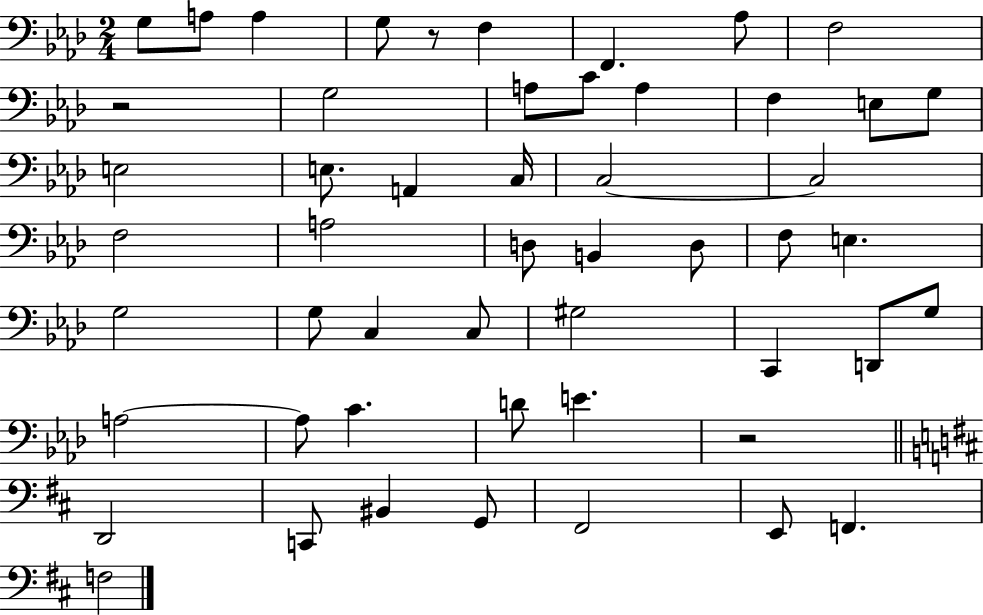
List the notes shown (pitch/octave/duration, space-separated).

G3/e A3/e A3/q G3/e R/e F3/q F2/q. Ab3/e F3/h R/h G3/h A3/e C4/e A3/q F3/q E3/e G3/e E3/h E3/e. A2/q C3/s C3/h C3/h F3/h A3/h D3/e B2/q D3/e F3/e E3/q. G3/h G3/e C3/q C3/e G#3/h C2/q D2/e G3/e A3/h A3/e C4/q. D4/e E4/q. R/h D2/h C2/e B#2/q G2/e F#2/h E2/e F2/q. F3/h